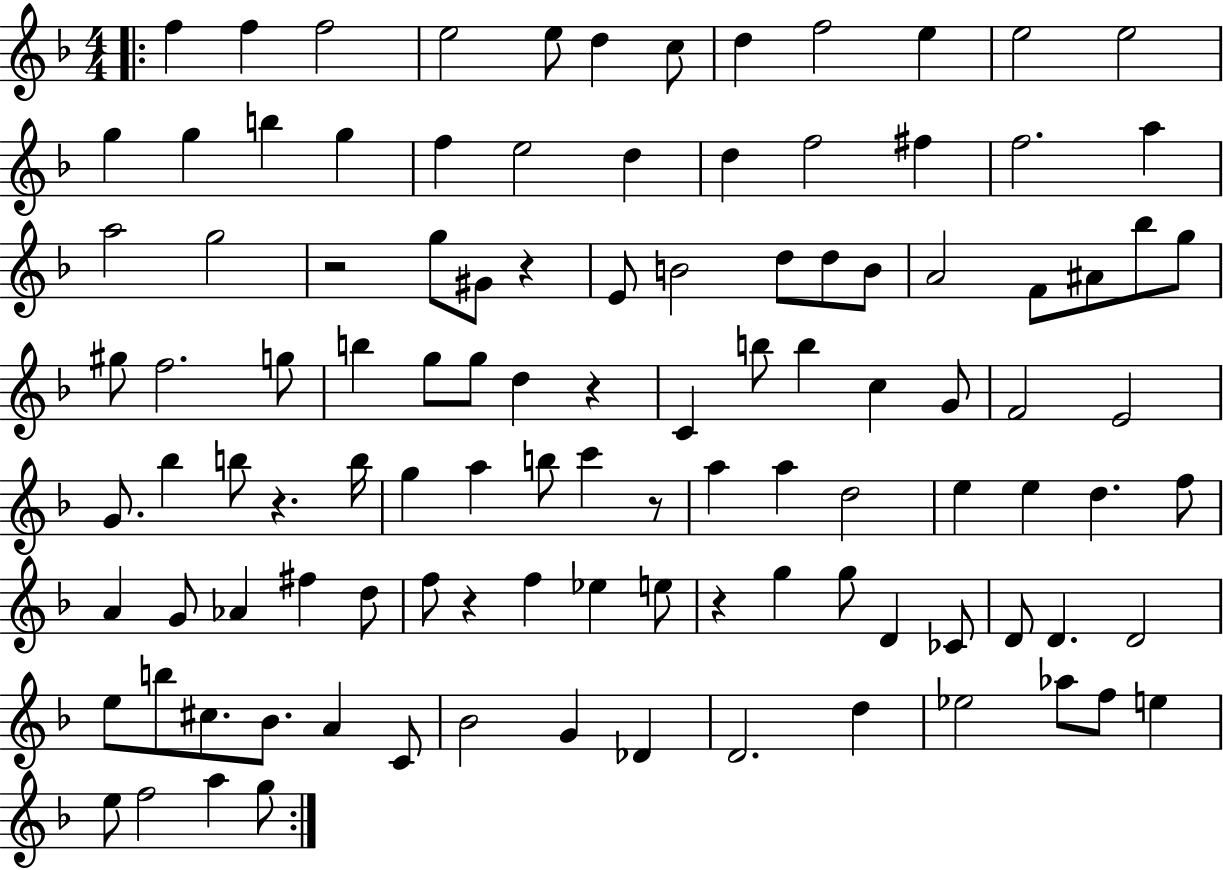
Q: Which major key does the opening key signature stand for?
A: F major